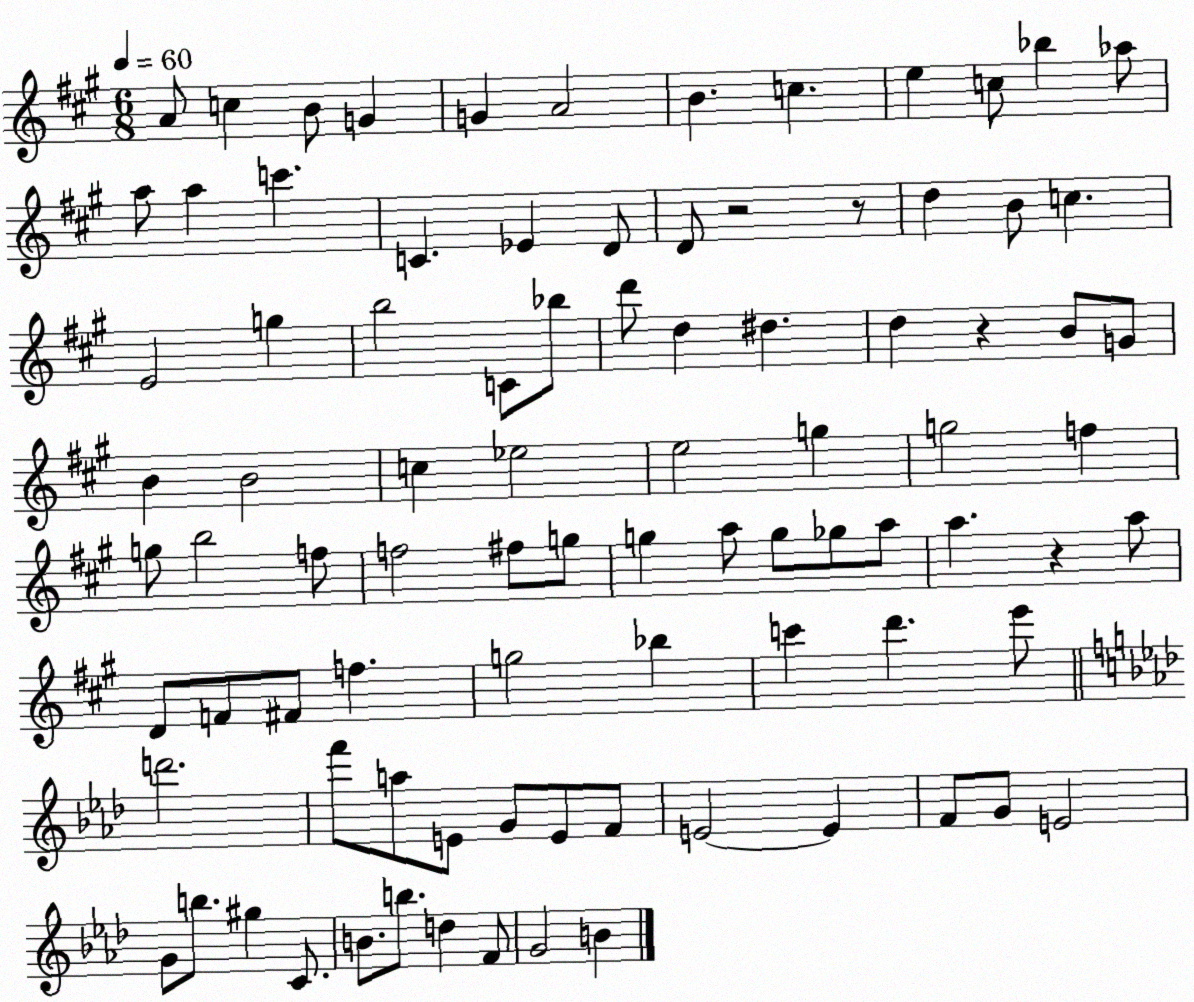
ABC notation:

X:1
T:
M:6/8
L:1/8
Q:1/4=60
K:A
A =c2 B =G2 | =G2 A4 | B3 =c3 | e2 =c _b2 _a |
a a2 =c'3 | =C3 _E2 D | D z4 z | d2 B =c3 |
E4 =g2 | b4 =C _b | d' d2 ^d3 | d2 z2 B =G |
B2 B4 | =c2 _e4 | e4 =g2 | =g4 =f2 |
=g b4 =f | =f4 ^f =g | =g2 a =g _g a | a3 z2 a |
D =F ^F =f3 | =g4 _b2 | =c'2 d'3 e' ||
K:Fm
=d'6 | f' =a =E G =E F | =E4- =E2 | F G =E4 |
G =b3/2 ^g2 C3/2 | =B3/2 =b3/2 =d2 F | G4 =B2 |]